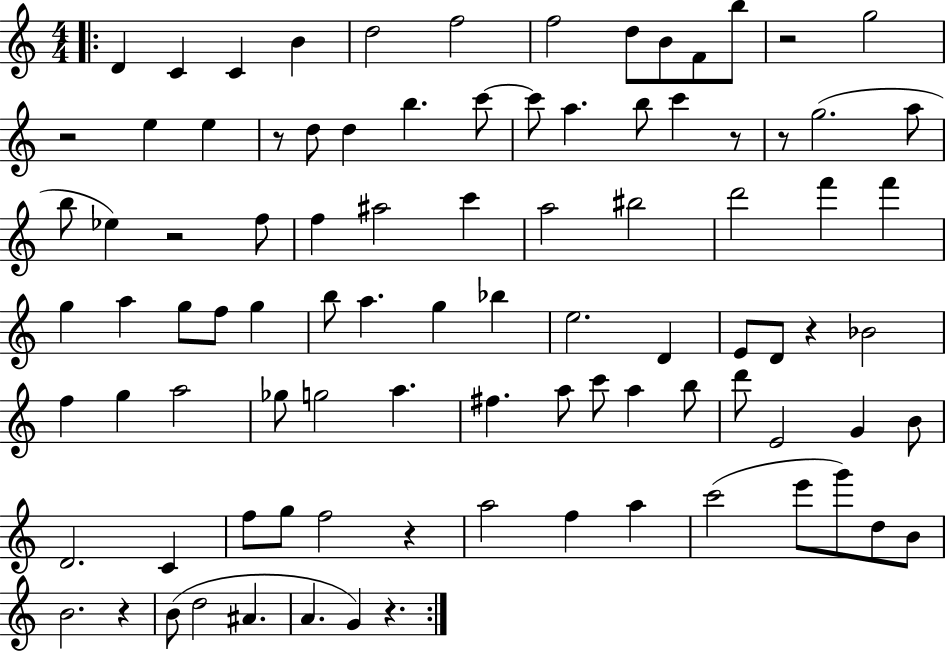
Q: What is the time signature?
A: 4/4